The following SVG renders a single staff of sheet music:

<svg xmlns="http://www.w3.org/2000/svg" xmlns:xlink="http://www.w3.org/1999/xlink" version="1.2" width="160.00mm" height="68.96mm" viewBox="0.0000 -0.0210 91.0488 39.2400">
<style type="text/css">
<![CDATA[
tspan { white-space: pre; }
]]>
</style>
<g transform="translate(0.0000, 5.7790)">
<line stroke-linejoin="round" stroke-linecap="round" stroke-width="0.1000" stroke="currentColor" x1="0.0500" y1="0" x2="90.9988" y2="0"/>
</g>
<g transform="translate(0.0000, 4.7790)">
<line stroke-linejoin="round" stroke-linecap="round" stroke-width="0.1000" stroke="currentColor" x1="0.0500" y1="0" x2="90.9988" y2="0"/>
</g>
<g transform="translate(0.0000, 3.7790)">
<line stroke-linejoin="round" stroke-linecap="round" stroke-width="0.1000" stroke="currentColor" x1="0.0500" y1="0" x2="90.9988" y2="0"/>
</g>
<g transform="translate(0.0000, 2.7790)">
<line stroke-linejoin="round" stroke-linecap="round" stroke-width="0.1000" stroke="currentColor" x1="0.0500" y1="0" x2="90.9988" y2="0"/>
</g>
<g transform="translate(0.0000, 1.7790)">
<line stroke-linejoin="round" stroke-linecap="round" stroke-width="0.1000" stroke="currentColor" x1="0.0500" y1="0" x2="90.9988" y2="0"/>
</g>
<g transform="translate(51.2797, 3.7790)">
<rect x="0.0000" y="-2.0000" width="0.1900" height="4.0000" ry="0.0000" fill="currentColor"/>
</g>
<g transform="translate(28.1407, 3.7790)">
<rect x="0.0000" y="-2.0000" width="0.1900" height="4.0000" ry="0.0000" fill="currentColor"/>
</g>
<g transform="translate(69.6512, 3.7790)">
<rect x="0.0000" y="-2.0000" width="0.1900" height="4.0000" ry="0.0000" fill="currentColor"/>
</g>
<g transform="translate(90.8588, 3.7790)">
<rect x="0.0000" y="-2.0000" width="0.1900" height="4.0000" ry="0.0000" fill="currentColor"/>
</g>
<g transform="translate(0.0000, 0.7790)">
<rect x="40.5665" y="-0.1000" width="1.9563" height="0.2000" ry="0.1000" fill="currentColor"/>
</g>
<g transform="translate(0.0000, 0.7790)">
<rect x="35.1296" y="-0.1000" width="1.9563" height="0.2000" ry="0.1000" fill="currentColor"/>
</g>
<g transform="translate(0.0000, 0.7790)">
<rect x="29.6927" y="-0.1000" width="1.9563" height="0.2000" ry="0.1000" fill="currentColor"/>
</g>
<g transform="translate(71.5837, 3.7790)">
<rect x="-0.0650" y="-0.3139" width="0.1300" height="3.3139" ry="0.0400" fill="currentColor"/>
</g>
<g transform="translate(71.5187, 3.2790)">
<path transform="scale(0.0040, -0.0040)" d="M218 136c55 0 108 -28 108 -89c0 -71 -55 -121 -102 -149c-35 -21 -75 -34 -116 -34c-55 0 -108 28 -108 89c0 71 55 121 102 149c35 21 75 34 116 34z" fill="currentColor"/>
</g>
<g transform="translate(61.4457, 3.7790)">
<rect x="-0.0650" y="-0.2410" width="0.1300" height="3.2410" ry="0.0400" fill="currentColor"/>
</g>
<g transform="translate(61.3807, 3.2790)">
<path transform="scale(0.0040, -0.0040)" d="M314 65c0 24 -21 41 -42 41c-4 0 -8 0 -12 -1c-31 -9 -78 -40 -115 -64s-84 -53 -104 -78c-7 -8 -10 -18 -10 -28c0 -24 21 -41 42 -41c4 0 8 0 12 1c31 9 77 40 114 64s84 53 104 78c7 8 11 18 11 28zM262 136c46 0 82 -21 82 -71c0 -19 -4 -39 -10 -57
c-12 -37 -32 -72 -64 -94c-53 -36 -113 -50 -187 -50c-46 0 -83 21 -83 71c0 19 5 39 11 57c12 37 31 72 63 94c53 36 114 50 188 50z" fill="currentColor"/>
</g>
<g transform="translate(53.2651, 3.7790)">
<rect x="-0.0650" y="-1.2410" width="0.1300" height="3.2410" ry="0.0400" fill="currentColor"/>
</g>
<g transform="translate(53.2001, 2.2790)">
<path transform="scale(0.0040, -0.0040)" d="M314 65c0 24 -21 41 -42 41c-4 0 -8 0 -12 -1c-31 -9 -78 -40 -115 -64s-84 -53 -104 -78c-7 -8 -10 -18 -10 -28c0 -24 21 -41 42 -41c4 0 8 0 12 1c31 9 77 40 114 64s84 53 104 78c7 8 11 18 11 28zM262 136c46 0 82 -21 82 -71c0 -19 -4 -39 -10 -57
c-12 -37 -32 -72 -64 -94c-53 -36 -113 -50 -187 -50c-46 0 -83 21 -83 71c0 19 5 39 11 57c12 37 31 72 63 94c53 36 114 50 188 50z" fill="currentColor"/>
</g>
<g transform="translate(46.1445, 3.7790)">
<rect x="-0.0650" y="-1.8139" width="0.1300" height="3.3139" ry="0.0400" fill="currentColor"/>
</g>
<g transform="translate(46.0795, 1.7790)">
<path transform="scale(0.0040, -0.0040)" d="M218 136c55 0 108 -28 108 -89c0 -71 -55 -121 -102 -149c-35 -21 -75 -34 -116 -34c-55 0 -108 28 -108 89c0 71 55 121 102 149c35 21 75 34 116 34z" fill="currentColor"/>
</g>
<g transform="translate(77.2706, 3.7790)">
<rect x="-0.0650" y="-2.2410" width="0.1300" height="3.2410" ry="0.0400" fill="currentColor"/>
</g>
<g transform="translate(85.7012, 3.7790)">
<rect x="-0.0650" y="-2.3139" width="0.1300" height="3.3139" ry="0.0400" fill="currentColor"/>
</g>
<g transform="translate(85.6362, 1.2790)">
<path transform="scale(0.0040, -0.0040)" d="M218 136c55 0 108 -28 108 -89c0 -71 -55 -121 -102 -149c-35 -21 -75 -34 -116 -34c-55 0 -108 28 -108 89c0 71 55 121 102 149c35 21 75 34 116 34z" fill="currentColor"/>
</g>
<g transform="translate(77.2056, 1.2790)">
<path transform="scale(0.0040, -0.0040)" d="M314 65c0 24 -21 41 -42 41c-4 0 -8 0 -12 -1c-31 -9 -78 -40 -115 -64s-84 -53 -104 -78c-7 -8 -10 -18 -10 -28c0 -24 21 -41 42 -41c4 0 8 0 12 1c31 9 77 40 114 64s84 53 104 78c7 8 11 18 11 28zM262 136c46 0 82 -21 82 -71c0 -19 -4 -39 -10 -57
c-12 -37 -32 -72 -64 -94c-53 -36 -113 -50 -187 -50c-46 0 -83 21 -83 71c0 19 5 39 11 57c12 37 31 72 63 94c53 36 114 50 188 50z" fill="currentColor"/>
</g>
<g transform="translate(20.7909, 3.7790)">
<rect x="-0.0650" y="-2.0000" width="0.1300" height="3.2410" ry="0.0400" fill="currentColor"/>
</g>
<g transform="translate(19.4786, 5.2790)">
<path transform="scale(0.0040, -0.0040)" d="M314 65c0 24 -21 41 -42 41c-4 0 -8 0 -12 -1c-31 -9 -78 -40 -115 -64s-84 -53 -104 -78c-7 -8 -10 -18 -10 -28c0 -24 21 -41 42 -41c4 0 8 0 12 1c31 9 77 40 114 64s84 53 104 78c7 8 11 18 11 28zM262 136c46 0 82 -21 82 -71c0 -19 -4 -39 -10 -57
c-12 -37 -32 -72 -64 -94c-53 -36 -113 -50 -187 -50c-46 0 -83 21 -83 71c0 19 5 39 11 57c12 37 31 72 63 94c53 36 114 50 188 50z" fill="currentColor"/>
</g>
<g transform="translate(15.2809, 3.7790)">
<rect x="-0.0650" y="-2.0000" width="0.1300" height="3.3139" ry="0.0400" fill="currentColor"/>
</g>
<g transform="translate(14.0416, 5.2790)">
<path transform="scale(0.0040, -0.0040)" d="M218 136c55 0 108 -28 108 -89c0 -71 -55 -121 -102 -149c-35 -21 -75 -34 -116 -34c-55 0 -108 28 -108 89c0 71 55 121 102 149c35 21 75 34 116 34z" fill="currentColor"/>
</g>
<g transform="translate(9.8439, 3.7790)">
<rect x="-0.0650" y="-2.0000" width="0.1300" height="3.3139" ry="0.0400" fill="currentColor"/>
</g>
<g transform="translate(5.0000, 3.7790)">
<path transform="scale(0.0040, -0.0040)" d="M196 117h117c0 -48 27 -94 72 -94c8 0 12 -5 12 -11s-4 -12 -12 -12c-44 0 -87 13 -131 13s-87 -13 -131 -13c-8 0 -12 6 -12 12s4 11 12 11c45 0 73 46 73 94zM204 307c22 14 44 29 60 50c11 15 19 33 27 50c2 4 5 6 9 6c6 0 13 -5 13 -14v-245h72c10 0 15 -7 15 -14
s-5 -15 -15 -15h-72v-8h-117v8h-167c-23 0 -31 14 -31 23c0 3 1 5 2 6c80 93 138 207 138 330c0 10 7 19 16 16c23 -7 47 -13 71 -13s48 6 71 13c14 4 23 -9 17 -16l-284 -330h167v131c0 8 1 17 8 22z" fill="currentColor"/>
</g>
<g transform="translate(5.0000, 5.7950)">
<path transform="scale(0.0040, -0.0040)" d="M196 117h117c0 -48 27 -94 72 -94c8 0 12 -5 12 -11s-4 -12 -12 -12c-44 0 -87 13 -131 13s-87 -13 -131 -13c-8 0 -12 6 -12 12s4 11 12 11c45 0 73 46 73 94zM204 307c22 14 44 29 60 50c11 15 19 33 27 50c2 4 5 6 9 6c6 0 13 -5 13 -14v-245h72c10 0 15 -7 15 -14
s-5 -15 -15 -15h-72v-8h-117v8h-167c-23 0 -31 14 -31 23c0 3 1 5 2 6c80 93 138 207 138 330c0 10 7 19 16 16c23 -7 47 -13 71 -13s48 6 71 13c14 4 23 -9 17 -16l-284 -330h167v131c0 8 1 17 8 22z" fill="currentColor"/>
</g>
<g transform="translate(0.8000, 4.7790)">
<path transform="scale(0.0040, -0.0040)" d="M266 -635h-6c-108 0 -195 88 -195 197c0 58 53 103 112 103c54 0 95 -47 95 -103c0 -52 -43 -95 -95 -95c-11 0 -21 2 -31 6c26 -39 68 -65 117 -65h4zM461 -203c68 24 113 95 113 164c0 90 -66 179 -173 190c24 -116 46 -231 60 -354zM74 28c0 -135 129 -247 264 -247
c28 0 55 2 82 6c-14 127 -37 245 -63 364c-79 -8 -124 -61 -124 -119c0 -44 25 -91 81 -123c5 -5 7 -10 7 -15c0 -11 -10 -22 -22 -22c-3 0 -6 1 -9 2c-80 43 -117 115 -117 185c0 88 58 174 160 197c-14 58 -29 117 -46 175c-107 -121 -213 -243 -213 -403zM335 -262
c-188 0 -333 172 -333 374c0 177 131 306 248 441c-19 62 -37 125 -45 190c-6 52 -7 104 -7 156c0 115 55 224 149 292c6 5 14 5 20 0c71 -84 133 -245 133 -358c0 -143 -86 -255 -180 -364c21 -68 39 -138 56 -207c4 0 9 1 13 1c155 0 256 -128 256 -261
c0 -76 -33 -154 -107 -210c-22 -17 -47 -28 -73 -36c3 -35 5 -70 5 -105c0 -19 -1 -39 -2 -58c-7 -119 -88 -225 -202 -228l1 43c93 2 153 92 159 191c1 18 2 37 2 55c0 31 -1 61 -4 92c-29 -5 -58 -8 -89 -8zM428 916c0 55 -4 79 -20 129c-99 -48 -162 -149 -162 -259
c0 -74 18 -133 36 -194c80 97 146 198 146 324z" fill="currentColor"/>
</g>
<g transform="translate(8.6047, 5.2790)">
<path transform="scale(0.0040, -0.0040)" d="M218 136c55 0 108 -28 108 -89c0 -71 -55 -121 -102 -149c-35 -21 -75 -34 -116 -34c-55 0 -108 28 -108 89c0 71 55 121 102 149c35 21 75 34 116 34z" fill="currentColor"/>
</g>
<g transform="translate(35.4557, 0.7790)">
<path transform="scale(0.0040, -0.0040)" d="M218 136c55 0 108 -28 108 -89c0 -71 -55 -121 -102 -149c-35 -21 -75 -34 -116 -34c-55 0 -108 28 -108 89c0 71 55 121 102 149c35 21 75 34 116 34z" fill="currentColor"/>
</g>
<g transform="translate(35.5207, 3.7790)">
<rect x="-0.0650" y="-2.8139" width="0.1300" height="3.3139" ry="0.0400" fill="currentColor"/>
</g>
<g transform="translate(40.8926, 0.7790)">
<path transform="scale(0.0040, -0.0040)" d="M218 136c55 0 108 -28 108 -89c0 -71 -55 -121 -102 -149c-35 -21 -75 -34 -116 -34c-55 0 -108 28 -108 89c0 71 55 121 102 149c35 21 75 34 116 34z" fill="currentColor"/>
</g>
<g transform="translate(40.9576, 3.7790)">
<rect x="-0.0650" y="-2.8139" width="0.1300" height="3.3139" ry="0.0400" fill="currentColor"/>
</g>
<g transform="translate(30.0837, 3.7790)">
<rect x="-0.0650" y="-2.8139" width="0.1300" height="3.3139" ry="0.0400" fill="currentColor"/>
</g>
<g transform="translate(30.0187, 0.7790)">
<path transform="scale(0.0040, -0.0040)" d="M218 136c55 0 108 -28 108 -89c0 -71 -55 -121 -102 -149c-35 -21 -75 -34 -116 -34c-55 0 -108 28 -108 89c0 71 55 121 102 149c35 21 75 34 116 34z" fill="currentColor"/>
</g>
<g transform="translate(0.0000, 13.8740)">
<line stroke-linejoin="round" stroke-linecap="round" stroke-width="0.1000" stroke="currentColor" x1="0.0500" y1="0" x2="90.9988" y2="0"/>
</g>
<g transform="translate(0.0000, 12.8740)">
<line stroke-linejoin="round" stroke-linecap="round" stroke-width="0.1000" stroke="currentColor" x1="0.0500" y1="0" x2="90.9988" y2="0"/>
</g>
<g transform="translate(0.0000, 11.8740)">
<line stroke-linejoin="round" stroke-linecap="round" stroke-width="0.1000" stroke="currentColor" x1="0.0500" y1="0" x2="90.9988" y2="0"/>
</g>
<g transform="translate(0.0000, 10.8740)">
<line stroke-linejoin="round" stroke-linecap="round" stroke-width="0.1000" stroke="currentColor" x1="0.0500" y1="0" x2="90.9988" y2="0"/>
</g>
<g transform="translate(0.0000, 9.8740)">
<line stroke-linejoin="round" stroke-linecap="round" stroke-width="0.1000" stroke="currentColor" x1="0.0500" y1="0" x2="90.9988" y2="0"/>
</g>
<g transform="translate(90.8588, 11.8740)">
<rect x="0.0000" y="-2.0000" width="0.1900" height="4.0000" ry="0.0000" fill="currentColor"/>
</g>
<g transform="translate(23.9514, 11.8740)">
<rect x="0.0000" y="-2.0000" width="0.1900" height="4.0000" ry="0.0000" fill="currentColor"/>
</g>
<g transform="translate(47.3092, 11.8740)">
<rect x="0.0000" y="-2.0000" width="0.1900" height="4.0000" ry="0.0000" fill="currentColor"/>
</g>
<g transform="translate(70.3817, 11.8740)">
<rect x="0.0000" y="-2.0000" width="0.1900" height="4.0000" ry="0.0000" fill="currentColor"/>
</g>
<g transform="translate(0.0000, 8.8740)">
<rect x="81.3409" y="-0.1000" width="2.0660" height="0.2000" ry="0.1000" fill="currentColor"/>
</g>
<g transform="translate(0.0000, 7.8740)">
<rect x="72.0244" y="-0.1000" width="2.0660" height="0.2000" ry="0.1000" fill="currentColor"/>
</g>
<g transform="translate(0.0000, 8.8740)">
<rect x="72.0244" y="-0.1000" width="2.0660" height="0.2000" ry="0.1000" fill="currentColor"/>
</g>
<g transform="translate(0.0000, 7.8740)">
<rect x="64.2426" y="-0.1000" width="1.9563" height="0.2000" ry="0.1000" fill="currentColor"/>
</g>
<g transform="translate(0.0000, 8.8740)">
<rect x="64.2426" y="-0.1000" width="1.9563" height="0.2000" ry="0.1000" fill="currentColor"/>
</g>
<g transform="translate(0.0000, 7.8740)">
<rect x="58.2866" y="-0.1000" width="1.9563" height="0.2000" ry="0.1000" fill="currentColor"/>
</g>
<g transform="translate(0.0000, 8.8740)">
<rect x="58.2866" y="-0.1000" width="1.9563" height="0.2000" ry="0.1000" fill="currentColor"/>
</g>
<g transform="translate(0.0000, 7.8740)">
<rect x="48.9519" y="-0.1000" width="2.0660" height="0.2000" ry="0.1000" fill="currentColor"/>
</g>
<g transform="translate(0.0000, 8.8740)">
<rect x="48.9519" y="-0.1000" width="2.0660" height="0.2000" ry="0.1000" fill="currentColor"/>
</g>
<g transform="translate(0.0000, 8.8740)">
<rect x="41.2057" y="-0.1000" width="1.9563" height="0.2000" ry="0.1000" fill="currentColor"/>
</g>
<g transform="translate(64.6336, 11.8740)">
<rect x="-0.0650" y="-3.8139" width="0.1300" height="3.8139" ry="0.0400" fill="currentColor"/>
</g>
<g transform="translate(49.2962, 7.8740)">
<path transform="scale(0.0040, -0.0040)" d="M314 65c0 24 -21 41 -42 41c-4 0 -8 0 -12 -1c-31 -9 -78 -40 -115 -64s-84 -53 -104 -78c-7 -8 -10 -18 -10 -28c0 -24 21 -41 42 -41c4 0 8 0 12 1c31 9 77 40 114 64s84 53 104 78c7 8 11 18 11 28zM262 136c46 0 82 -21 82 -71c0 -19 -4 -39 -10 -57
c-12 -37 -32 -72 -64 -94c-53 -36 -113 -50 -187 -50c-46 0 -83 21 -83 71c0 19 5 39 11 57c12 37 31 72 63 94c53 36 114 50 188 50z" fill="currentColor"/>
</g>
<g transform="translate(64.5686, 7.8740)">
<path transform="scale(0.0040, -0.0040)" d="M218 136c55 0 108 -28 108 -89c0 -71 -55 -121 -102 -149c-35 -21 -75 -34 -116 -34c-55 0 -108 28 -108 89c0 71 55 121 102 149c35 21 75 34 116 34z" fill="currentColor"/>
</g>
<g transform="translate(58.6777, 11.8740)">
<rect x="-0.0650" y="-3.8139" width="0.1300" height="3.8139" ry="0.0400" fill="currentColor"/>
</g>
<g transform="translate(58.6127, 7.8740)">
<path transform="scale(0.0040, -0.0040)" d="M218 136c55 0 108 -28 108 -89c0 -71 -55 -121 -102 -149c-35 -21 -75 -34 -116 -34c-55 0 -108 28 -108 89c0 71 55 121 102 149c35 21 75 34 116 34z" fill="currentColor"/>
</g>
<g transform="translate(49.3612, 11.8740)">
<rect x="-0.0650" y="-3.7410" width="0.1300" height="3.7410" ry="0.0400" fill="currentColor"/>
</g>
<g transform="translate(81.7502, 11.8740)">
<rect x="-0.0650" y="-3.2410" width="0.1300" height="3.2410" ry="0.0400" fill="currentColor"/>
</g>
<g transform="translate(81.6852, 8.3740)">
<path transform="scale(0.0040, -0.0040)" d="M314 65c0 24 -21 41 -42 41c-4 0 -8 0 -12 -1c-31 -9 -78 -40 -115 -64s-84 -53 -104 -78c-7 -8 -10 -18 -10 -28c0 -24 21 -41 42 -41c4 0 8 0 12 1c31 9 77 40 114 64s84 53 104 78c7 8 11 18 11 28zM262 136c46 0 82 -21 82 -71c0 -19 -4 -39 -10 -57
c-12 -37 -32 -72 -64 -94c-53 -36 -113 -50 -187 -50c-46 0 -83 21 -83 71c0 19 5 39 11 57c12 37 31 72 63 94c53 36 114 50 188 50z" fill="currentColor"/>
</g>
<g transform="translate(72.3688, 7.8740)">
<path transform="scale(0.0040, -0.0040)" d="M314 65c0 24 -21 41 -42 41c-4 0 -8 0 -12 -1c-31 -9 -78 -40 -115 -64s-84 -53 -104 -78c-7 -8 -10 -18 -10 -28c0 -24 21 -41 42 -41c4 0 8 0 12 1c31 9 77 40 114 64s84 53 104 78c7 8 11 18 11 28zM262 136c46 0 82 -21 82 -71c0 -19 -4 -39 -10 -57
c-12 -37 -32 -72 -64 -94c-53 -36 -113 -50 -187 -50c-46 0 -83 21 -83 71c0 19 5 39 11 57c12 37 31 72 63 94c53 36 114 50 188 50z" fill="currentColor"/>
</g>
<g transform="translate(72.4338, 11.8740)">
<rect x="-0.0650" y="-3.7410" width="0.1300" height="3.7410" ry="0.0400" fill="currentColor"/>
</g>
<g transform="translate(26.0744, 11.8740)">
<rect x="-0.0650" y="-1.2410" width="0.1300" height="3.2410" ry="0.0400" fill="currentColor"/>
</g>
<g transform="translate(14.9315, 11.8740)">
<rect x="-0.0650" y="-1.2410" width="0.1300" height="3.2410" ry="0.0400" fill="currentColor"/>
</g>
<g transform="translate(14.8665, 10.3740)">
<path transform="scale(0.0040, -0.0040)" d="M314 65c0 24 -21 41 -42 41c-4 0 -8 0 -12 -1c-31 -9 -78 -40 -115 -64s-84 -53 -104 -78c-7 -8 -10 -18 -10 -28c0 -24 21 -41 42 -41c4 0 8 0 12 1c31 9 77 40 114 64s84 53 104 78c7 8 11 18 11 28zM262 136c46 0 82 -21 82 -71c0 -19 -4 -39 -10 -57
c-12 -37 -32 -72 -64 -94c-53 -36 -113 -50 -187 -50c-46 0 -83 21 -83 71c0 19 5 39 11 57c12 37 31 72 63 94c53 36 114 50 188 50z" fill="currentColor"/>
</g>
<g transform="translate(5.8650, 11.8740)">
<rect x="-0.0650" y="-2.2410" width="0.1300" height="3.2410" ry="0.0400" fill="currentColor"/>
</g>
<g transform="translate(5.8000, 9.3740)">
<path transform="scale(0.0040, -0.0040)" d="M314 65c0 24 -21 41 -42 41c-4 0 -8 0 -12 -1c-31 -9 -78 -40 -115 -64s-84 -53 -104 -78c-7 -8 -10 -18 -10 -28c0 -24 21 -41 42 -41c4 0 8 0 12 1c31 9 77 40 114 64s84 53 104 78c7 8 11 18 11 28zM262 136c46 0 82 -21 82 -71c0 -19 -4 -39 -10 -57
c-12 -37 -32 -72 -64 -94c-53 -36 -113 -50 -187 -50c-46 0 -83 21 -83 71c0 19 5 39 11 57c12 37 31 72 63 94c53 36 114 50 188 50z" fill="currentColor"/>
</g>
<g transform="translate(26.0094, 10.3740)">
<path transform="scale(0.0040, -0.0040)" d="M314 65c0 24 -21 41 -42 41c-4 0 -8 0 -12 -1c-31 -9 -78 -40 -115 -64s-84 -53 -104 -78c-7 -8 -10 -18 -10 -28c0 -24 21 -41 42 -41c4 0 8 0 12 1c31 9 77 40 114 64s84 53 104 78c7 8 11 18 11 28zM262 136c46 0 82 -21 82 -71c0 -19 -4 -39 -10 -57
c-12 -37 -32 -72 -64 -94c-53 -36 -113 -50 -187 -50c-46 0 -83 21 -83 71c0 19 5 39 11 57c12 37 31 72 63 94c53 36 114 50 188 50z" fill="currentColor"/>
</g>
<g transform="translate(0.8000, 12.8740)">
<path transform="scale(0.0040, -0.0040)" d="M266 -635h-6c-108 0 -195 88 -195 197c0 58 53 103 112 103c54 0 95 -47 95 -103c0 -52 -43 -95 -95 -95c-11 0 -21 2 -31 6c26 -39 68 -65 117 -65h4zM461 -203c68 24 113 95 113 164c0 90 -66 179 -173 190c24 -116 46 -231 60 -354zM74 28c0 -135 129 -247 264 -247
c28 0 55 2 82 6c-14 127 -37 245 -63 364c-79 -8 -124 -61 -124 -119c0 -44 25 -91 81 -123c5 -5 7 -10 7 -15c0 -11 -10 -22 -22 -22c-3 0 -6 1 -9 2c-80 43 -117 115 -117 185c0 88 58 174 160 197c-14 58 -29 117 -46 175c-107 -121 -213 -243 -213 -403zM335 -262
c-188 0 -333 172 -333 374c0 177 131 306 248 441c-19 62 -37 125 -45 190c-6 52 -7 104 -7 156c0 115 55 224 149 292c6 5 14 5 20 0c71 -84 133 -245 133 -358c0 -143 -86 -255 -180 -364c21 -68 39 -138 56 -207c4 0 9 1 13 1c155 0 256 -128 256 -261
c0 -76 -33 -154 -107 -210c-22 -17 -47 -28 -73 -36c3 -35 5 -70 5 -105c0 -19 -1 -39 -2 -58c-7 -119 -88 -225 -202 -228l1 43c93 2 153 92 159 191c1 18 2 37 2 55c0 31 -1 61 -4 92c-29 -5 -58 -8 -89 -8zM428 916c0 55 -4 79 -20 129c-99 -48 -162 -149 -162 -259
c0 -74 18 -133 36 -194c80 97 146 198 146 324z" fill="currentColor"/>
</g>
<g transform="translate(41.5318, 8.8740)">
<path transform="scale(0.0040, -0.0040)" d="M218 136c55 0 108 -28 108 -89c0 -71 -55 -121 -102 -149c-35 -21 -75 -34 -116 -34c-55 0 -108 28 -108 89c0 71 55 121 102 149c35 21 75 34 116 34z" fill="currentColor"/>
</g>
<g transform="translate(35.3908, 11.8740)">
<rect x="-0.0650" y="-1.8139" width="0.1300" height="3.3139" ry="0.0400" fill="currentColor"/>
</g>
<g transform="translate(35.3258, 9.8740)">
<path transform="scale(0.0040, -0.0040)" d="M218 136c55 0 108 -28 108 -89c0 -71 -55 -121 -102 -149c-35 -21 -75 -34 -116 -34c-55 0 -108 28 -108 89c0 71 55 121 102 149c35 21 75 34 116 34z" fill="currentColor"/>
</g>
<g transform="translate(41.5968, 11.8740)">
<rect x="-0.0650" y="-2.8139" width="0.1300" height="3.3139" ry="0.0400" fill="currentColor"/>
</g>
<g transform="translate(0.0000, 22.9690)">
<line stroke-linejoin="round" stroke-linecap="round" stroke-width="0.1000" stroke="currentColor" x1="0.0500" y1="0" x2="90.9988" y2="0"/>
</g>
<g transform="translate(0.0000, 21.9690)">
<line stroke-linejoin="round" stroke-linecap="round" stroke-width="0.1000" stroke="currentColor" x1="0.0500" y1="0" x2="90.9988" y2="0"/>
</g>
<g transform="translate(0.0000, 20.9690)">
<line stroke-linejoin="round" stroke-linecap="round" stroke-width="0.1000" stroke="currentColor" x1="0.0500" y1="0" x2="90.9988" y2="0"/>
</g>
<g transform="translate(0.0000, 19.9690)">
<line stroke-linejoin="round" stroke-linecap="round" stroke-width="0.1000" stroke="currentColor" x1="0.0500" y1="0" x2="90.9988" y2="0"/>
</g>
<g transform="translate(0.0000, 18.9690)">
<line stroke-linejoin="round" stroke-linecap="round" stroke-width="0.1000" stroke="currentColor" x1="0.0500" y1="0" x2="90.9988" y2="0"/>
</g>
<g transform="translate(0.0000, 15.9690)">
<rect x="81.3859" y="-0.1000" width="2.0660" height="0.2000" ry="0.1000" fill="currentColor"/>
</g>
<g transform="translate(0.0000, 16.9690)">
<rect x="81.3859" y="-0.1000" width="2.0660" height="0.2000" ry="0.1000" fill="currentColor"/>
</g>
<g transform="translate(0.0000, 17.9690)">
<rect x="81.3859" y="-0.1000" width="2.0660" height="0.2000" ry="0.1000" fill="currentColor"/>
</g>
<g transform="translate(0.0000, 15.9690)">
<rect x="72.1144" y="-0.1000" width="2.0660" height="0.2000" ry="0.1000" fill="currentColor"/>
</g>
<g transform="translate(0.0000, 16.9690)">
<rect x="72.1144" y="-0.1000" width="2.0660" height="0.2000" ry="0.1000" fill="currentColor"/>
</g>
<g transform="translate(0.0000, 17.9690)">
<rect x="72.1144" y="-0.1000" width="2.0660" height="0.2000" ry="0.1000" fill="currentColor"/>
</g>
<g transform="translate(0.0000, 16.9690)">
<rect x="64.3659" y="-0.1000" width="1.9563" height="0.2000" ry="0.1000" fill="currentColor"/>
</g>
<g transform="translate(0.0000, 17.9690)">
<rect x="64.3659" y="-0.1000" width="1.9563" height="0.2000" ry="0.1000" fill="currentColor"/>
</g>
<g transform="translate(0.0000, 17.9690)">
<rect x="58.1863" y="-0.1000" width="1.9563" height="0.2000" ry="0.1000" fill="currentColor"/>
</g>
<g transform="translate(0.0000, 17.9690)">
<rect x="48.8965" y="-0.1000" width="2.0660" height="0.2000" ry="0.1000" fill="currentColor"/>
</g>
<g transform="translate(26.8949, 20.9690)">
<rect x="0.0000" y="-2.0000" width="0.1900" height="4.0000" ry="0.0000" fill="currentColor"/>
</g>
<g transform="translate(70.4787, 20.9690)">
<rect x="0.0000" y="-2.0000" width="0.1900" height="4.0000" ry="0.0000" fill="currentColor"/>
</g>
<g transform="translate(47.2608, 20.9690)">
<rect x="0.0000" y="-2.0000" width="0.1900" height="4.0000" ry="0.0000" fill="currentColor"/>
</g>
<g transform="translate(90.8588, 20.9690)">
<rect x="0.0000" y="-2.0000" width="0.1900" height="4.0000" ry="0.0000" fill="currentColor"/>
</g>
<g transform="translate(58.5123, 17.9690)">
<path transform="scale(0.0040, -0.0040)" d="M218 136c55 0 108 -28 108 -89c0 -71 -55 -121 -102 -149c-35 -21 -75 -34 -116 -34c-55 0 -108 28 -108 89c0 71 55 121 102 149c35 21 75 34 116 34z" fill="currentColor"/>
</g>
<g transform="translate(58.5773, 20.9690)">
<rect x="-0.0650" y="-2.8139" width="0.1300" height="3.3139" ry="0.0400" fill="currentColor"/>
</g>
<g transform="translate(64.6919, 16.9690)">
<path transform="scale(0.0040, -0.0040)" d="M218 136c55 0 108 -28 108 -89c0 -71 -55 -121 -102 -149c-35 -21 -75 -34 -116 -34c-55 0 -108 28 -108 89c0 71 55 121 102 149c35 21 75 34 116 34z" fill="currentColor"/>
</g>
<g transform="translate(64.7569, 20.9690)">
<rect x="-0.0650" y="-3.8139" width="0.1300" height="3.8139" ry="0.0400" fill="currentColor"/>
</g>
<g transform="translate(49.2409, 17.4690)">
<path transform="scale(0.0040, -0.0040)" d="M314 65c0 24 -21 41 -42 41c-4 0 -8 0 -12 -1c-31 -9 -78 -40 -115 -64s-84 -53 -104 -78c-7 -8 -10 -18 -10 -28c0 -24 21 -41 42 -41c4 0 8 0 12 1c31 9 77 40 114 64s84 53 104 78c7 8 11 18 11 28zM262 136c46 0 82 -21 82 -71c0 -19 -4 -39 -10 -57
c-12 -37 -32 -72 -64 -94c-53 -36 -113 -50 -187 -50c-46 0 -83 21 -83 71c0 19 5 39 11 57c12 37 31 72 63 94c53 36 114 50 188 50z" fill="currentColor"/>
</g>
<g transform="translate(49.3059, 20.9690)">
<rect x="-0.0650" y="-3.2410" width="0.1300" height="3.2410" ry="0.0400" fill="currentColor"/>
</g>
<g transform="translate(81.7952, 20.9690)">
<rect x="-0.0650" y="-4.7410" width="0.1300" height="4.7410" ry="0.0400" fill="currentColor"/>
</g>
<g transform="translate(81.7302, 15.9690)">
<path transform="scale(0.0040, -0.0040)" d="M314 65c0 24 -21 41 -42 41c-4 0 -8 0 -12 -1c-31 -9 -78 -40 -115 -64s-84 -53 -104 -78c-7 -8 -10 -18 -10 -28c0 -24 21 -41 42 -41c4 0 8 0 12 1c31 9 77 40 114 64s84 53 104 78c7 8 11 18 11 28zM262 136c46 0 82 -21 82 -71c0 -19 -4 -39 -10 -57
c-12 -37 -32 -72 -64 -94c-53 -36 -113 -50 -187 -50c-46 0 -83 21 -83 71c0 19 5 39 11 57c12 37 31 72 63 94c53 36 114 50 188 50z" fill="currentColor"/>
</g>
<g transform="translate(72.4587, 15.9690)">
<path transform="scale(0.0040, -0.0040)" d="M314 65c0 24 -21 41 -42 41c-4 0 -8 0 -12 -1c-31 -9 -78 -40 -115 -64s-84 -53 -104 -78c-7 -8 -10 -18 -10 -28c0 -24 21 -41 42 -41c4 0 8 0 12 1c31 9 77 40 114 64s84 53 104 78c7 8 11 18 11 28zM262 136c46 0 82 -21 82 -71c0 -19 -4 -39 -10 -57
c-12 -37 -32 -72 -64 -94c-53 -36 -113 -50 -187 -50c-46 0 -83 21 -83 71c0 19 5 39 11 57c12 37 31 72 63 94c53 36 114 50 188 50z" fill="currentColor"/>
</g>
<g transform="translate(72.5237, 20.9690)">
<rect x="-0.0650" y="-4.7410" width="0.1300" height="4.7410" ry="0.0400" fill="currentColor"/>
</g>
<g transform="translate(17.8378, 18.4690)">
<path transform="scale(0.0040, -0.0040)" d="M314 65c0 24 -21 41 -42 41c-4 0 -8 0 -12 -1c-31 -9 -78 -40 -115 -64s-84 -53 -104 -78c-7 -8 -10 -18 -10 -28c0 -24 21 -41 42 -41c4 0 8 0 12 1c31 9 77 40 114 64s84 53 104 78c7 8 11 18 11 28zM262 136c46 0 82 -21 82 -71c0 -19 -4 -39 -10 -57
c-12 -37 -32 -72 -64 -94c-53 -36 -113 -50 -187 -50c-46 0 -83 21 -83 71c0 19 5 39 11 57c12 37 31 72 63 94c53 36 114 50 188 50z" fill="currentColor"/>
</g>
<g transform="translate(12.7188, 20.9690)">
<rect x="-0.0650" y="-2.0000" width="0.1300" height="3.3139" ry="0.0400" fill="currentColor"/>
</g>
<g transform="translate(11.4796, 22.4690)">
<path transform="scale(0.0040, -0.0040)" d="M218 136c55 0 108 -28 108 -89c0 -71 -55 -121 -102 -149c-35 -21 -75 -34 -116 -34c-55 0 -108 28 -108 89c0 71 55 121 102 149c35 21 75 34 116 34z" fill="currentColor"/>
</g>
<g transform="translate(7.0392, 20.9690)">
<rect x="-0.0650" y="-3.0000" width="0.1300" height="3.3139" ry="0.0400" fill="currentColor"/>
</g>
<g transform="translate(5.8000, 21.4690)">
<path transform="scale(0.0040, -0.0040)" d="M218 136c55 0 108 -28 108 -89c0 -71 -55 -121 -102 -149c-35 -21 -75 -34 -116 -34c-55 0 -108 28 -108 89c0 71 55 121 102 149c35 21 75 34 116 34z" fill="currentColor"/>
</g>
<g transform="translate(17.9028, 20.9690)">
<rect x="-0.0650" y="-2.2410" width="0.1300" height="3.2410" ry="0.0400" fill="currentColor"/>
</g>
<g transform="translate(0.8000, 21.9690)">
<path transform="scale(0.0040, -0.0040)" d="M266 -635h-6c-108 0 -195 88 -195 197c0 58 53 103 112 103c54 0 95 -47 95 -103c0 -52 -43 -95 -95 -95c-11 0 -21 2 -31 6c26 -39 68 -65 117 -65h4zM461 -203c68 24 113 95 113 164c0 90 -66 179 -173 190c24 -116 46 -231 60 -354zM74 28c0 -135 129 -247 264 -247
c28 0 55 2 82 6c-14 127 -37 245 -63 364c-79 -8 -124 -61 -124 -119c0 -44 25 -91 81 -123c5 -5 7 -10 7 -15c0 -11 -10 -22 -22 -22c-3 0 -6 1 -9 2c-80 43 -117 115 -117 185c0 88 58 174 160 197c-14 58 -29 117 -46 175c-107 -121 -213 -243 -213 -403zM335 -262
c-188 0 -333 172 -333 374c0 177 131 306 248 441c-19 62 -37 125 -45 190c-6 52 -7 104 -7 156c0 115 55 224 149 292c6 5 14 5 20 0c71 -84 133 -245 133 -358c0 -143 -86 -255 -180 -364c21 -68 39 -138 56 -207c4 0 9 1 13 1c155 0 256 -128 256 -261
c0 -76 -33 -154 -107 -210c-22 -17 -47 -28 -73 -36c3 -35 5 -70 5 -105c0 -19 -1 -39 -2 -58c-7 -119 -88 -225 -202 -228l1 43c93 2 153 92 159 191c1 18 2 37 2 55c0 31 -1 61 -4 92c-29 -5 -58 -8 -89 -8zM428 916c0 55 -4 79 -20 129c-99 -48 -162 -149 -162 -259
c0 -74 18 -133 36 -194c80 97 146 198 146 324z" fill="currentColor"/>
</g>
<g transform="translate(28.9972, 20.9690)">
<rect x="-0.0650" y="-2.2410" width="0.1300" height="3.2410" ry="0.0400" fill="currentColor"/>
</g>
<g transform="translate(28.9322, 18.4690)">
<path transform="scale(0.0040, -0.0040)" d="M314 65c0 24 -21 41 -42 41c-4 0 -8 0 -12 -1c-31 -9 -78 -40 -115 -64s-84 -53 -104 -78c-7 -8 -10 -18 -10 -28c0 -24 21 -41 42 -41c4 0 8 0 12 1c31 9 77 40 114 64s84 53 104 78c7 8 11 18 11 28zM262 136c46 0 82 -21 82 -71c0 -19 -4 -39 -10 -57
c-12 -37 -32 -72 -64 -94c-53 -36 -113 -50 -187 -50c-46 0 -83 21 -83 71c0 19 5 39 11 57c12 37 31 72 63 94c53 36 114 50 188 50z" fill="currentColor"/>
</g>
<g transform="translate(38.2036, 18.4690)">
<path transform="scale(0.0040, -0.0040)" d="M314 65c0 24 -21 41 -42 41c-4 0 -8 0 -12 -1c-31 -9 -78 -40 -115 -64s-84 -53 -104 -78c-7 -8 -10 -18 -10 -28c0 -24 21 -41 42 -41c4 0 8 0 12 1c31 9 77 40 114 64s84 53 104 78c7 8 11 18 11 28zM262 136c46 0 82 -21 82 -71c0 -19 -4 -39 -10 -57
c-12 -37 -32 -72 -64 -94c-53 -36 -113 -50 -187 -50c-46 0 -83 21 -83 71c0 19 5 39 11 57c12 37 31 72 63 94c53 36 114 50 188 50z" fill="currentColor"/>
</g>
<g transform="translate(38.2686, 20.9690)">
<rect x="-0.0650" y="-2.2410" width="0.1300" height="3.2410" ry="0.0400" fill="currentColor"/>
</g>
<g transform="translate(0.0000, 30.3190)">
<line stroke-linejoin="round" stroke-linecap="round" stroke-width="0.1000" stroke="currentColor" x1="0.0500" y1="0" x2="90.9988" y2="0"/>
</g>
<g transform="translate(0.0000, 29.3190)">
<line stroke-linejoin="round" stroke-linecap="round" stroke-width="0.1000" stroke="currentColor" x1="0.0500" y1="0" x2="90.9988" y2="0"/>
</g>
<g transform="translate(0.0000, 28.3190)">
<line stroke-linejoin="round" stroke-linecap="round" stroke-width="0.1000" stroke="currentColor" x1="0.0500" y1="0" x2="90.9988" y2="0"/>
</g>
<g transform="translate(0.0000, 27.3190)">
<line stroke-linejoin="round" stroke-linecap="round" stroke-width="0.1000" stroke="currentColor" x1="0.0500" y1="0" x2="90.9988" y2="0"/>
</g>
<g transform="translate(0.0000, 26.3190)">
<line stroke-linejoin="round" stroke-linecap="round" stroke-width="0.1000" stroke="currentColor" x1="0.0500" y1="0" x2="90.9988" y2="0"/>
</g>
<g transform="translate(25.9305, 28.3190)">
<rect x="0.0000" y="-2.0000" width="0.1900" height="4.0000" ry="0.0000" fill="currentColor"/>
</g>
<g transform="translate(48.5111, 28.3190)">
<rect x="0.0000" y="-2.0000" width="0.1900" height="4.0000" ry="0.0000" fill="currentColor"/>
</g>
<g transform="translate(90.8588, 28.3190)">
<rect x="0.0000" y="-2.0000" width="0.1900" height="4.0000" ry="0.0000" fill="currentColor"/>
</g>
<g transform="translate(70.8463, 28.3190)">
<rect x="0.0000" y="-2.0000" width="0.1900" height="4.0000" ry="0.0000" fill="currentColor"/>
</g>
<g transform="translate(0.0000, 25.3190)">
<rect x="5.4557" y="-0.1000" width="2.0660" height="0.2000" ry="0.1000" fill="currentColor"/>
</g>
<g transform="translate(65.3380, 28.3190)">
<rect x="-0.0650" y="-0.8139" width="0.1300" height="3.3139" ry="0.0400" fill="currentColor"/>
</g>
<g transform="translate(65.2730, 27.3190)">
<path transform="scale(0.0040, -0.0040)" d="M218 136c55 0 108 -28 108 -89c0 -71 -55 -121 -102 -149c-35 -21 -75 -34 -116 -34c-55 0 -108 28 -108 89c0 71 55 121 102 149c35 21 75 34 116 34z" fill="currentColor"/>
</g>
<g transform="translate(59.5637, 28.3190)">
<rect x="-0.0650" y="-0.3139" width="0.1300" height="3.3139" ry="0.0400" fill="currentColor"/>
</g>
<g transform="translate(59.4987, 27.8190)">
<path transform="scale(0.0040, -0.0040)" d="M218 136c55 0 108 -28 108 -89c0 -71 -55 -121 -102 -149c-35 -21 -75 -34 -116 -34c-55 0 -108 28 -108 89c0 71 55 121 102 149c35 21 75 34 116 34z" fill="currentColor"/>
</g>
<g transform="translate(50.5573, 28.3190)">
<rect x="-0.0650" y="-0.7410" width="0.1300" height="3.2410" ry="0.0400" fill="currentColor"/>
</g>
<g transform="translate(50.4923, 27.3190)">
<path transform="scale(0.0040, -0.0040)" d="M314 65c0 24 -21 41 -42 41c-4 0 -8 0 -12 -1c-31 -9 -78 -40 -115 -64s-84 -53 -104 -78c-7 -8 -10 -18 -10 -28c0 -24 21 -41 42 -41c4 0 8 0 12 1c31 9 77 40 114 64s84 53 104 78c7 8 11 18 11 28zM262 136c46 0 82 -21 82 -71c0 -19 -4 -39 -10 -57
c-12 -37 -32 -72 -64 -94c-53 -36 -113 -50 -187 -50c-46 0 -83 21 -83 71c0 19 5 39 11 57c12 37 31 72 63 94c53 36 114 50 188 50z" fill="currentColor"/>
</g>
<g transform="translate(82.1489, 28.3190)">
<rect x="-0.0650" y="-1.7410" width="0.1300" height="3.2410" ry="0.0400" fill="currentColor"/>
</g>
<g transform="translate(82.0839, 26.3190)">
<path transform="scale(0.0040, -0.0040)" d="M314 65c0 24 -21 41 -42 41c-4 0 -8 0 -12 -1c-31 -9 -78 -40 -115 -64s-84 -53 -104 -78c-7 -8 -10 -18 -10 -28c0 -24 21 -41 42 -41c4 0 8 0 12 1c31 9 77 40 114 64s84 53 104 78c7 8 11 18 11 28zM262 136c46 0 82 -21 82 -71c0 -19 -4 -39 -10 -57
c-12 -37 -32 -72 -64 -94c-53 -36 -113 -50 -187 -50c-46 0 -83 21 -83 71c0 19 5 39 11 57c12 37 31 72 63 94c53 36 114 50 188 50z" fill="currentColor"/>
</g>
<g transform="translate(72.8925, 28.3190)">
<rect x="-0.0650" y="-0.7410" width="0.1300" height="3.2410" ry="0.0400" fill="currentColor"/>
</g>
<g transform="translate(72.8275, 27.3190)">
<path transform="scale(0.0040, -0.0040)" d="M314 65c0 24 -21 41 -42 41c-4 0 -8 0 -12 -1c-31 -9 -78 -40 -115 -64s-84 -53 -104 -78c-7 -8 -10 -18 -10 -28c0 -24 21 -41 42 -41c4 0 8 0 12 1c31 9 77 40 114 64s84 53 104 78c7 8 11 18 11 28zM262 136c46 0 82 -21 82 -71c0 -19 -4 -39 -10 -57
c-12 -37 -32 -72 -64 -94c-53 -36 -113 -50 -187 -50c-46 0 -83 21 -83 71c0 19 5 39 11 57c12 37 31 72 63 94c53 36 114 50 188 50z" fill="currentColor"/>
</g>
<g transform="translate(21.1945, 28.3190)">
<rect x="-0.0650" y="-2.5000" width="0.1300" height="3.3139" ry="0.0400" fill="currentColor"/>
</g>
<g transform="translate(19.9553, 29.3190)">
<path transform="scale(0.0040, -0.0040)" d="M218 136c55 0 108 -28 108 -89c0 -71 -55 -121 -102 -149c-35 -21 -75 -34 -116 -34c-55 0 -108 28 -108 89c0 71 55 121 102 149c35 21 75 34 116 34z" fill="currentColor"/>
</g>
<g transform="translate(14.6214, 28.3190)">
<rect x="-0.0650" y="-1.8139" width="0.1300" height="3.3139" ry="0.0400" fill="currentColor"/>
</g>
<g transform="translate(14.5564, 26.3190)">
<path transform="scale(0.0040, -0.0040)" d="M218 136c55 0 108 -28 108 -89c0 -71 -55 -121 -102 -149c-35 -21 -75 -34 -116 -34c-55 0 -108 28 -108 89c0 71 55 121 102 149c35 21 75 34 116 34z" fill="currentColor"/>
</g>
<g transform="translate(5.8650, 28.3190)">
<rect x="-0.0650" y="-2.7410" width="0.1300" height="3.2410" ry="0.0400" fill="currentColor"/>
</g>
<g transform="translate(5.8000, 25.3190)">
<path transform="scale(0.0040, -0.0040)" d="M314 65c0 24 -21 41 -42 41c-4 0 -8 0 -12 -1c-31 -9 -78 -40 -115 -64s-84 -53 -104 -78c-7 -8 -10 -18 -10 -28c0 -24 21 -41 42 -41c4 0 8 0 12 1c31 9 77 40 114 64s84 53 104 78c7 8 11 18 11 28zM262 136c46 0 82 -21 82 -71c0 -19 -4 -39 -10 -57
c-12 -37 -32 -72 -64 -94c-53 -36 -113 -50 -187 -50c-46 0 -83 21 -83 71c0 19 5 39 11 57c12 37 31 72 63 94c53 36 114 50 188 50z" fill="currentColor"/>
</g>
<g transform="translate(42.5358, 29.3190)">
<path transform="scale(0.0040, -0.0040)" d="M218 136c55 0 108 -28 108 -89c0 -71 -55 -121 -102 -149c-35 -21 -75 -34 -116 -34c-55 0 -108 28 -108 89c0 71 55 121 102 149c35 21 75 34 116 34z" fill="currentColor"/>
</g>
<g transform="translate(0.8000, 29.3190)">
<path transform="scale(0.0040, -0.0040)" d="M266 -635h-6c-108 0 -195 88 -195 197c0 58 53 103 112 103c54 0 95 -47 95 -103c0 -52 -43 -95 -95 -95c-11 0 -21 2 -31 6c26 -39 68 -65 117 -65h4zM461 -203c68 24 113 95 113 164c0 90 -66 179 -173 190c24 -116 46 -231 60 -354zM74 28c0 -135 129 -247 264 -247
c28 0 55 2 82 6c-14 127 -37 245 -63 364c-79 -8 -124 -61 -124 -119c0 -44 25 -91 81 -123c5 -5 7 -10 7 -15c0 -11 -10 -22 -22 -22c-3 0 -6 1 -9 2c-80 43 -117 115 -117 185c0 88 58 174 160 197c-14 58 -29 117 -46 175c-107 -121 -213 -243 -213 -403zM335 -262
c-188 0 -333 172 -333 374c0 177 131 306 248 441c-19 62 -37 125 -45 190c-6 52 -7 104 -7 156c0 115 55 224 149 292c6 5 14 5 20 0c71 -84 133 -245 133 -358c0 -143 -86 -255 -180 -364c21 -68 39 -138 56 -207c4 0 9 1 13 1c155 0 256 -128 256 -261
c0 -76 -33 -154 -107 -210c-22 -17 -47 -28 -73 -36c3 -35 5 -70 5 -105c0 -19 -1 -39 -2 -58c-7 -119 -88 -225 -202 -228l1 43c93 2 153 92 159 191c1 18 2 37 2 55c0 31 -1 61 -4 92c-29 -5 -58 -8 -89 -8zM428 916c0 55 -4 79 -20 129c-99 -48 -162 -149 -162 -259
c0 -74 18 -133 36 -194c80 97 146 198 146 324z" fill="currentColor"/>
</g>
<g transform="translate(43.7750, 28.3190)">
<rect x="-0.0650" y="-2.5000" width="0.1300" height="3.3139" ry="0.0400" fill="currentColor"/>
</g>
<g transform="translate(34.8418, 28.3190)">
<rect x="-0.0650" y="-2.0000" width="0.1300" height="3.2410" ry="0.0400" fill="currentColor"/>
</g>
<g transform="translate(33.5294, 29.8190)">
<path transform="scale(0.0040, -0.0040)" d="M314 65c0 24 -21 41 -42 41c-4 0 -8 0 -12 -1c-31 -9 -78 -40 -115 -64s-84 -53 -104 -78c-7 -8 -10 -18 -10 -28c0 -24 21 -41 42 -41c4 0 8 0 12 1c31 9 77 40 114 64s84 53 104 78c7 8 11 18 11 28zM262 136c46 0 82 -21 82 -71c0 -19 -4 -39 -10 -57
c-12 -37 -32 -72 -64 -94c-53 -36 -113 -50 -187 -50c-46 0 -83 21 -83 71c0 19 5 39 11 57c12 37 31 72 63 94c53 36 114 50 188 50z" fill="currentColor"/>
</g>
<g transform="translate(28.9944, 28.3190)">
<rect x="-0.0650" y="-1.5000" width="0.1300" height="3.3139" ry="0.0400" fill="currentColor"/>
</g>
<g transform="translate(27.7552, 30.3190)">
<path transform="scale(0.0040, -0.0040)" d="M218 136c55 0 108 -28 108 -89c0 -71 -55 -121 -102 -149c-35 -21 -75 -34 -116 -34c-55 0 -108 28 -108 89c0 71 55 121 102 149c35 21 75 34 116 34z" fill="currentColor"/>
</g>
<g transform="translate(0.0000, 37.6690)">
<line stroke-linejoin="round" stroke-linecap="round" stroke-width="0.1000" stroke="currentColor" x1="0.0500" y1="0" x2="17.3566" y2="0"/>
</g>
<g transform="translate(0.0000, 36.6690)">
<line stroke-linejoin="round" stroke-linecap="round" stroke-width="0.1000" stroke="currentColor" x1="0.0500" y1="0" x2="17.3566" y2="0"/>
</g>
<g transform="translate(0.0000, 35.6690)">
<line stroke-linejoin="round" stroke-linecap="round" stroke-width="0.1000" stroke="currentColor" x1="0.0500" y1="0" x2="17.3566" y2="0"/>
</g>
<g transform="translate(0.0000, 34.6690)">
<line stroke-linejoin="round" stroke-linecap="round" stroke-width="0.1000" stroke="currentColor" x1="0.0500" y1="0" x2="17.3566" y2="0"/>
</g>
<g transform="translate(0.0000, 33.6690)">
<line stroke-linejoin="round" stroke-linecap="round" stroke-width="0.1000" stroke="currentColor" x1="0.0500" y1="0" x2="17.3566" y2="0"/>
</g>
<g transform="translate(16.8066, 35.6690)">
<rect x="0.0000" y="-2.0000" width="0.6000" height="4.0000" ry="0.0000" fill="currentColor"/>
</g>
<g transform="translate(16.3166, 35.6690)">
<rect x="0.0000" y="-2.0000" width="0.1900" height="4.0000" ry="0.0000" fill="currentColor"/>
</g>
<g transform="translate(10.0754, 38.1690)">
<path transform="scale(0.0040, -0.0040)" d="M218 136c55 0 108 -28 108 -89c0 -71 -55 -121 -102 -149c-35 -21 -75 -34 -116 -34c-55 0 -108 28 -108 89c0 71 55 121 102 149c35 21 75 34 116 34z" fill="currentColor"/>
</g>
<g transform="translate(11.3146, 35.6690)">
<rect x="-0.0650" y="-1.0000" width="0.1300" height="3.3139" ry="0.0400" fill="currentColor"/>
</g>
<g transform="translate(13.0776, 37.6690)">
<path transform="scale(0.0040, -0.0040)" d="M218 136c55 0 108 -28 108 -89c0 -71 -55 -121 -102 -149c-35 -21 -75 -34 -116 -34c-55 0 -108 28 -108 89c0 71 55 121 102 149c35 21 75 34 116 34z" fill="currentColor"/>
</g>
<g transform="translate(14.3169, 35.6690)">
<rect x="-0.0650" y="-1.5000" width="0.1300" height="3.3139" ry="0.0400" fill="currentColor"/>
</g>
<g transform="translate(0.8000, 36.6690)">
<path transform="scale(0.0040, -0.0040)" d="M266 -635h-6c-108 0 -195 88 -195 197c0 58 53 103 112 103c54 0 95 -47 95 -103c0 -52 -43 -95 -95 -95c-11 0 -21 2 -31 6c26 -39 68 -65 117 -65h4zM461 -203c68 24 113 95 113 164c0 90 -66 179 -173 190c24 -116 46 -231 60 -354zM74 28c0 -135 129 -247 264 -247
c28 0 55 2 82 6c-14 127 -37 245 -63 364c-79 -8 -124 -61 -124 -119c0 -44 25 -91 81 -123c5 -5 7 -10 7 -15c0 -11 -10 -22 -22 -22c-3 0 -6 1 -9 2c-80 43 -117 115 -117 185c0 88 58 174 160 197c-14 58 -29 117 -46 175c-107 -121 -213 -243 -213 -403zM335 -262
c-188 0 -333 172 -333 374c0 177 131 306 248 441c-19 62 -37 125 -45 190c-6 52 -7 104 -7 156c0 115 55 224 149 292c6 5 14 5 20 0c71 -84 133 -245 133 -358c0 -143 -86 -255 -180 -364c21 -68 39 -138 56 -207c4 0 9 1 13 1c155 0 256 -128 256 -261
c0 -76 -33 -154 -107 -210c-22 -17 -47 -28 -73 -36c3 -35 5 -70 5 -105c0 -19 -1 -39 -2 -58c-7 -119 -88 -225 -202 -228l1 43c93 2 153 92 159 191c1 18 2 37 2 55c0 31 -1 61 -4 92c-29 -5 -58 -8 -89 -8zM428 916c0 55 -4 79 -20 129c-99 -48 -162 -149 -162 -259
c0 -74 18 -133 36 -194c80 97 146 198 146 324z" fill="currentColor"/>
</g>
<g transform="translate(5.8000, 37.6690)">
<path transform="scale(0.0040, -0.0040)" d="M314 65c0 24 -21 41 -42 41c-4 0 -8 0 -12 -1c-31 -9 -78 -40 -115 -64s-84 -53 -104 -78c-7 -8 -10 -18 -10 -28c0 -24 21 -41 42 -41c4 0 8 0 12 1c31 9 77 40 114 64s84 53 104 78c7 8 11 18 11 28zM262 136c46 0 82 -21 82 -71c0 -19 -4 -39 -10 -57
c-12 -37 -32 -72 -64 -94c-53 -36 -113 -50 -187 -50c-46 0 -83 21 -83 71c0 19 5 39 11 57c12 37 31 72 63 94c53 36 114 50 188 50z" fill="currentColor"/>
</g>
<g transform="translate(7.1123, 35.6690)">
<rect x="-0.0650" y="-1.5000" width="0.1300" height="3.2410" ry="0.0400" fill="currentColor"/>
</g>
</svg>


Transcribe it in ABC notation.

X:1
T:
M:4/4
L:1/8
K:C
F2 F2 F4 | a2 a2 a2 f2 | e4 c4 | c2 g4 g2 |
g4 e4 | e4 f2 a2 | c'4 c'2 c'2 | c'4 b4 |
A2 F2 g4 | g4 g4 | b4 a2 c'2 | e'4 e'4 |
a4 f2 G2 | E2 F4 G2 | d4 c2 d2 | d4 f4 |
E4 D2 E2 |]